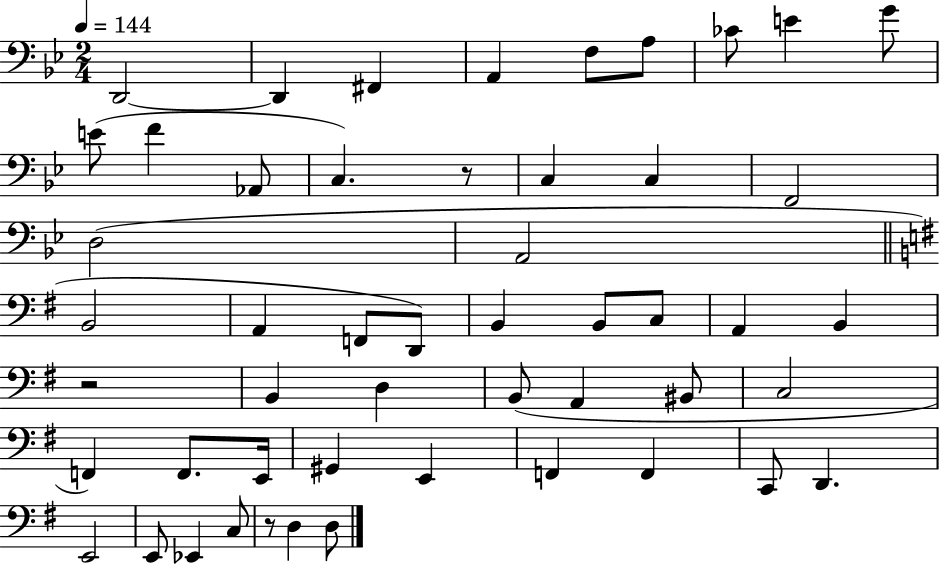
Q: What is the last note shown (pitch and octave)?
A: D3